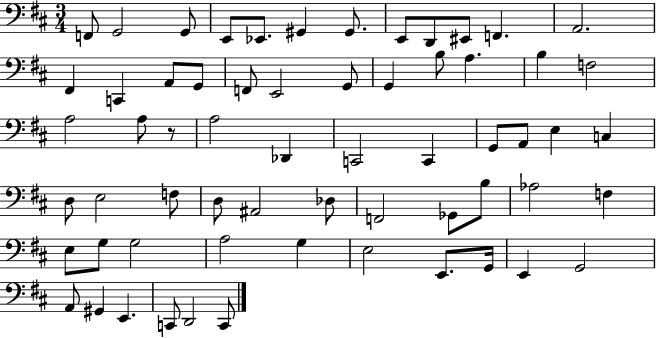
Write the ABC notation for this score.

X:1
T:
M:3/4
L:1/8
K:D clef=bass
=F,, G,,4 G,, | E,, _E,,3/2 ^G,,2 ^G,,3/2 | E,, D,, ^E,, =F,,3 | A,,6 |
F,,2 =C,,2 A,, G,, | =F,, E,,4 G,, | G,,2 B, A,3 | B,2 =F,4 |
A,4 A, z | A,4 _D,,2 | =C,,4 =C,,2 | G,, A,, E,2 =C,2 |
D, E,4 =F, | D, ^A,,4 _D, | =F,,4 _G,, B, | _A,4 =F,2 |
E, G, G,4 | A,4 G,2 | E,4 E,,3/2 G,,/2 | E,,2 G,,4 |
A,, ^G,,2 E,,3 | =C,, D,,4 =C,, |]